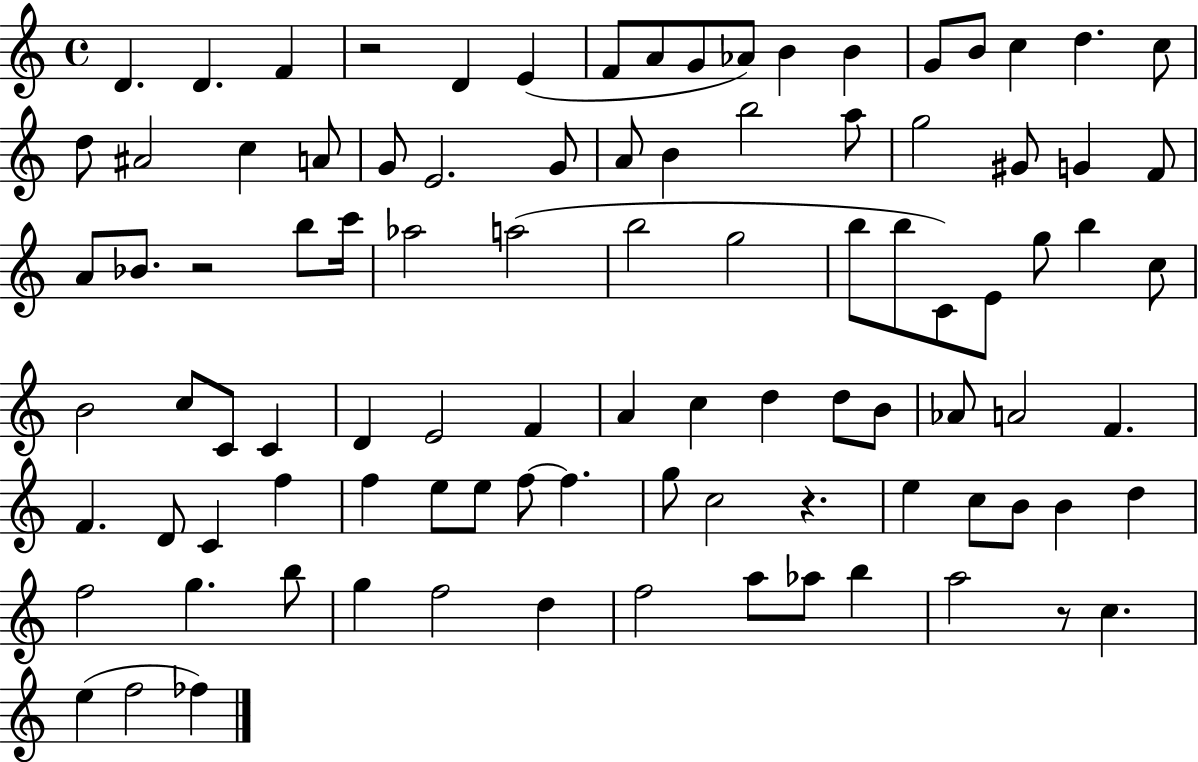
X:1
T:
M:C
L:1/8
K:C
D3 D3 F2 | z4 D2 (E2 | F A G _A) B2 B2 | G B c2 d3 c |
d ^A4 c2 =A | G E6 G | A B2 b4 a | g4 ^G =G2 F |
A _B3/2 z4 =b c'/2 | _a4 (=a4 | b4 g4 | b b C) E g b2 c |
B4 c C C2 | D2 E4 F2 | A2 c2 d2 d B | _A =A4 F3 |
F3 D C2 f2 | f2 e e f- f3 | g c4 z3 | e2 c B B2 d2 |
f4 g3 b | g2 f4 d2 | f4 a _a b2 | a4 z c3 |
(e2 f4 _f2) |]